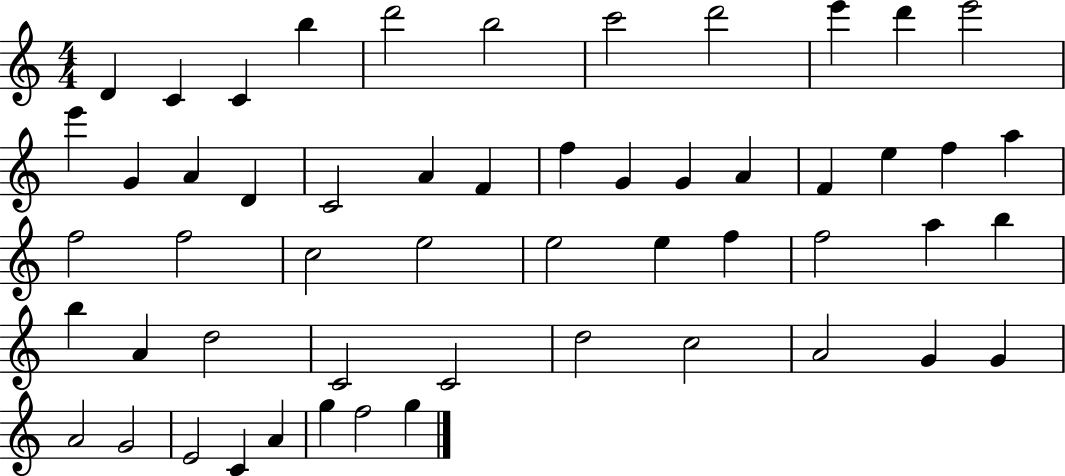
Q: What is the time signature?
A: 4/4